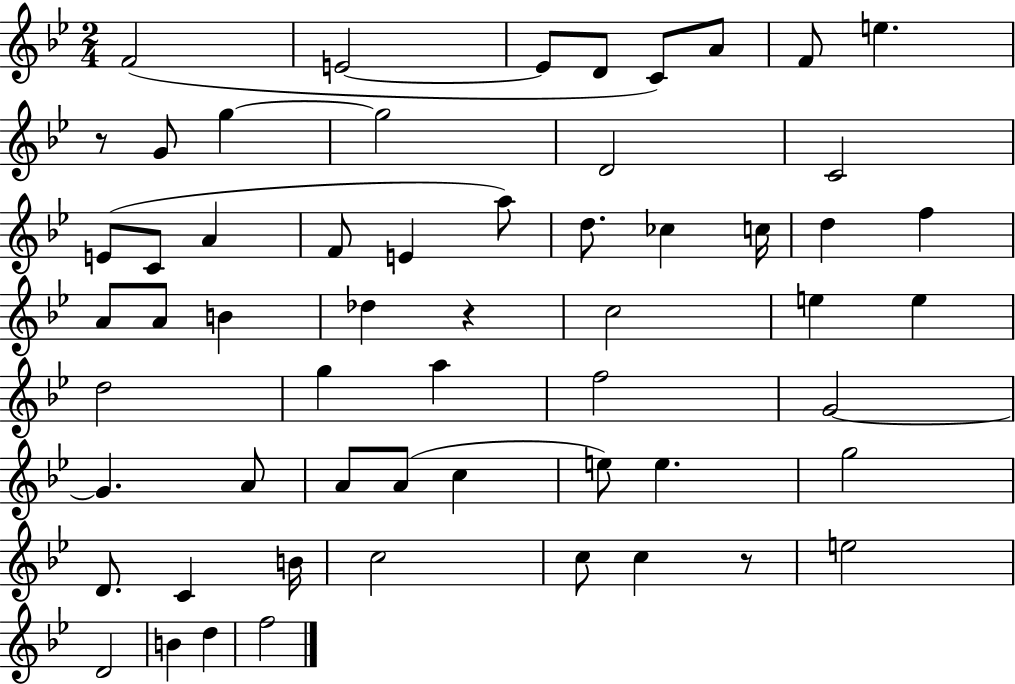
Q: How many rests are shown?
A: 3